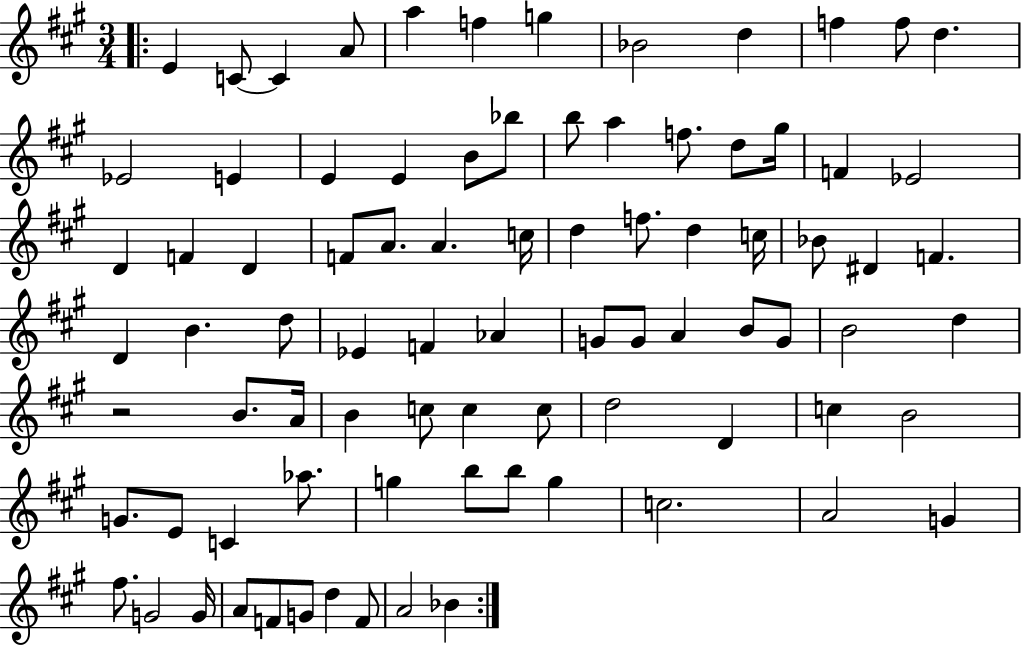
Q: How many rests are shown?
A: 1